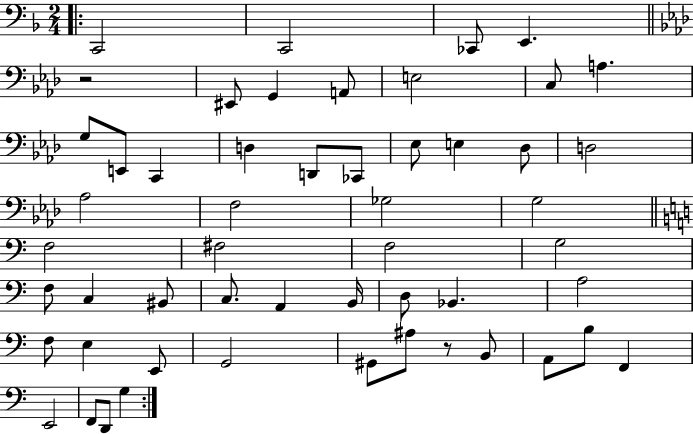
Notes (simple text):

C2/h C2/h Cb2/e E2/q. R/h E#2/e G2/q A2/e E3/h C3/e A3/q. G3/e E2/e C2/q D3/q D2/e Cb2/e Eb3/e E3/q Db3/e D3/h Ab3/h F3/h Gb3/h G3/h F3/h F#3/h F3/h G3/h F3/e C3/q B#2/e C3/e. A2/q B2/s D3/e Bb2/q. A3/h F3/e E3/q E2/e G2/h G#2/e A#3/e R/e B2/e A2/e B3/e F2/q E2/h F2/e D2/e G3/q